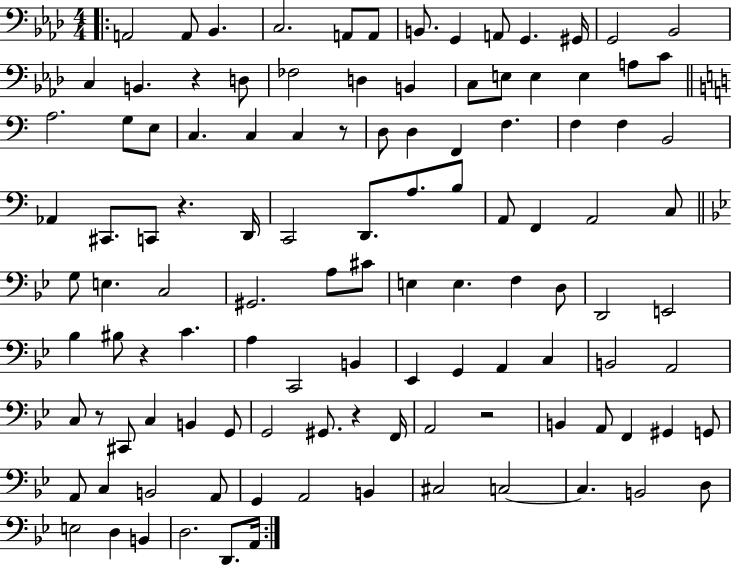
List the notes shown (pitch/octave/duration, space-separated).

A2/h A2/e Bb2/q. C3/h. A2/e A2/e B2/e. G2/q A2/e G2/q. G#2/s G2/h Bb2/h C3/q B2/q. R/q D3/e Fb3/h D3/q B2/q C3/e E3/e E3/q E3/q A3/e C4/e A3/h. G3/e E3/e C3/q. C3/q C3/q R/e D3/e D3/q F2/q F3/q. F3/q F3/q B2/h Ab2/q C#2/e. C2/e R/q. D2/s C2/h D2/e. A3/e. B3/e A2/e F2/q A2/h C3/e G3/e E3/q. C3/h G#2/h. A3/e C#4/e E3/q E3/q. F3/q D3/e D2/h E2/h Bb3/q B#3/e R/q C4/q. A3/q C2/h B2/q Eb2/q G2/q A2/q C3/q B2/h A2/h C3/e R/e C#2/e C3/q B2/q G2/e G2/h G#2/e. R/q F2/s A2/h R/h B2/q A2/e F2/q G#2/q G2/e A2/e C3/q B2/h A2/e G2/q A2/h B2/q C#3/h C3/h C3/q. B2/h D3/e E3/h D3/q B2/q D3/h. D2/e. A2/s